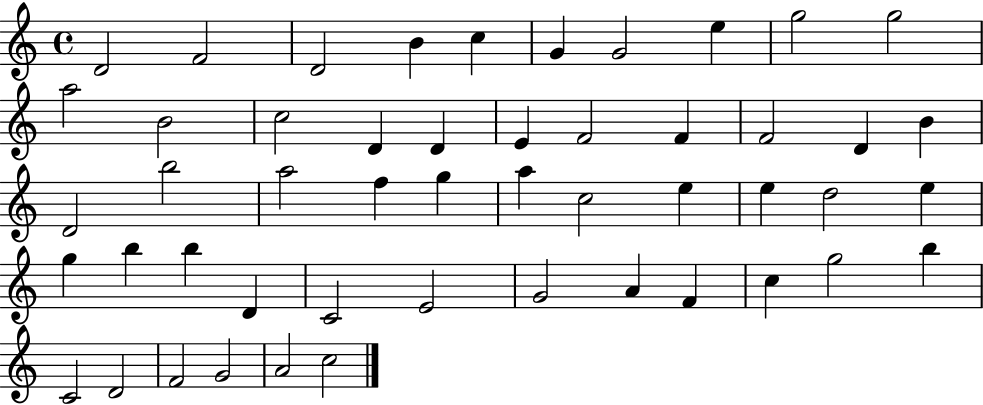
{
  \clef treble
  \time 4/4
  \defaultTimeSignature
  \key c \major
  d'2 f'2 | d'2 b'4 c''4 | g'4 g'2 e''4 | g''2 g''2 | \break a''2 b'2 | c''2 d'4 d'4 | e'4 f'2 f'4 | f'2 d'4 b'4 | \break d'2 b''2 | a''2 f''4 g''4 | a''4 c''2 e''4 | e''4 d''2 e''4 | \break g''4 b''4 b''4 d'4 | c'2 e'2 | g'2 a'4 f'4 | c''4 g''2 b''4 | \break c'2 d'2 | f'2 g'2 | a'2 c''2 | \bar "|."
}